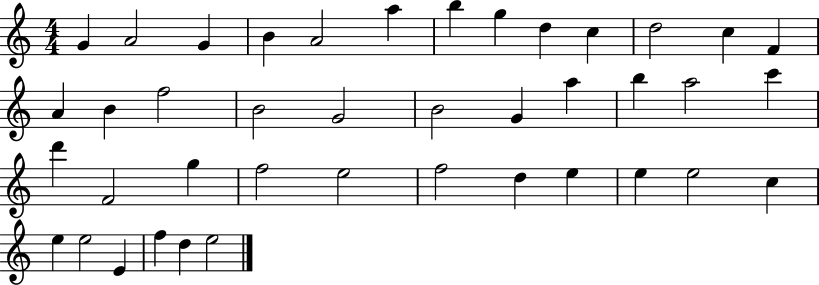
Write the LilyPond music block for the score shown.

{
  \clef treble
  \numericTimeSignature
  \time 4/4
  \key c \major
  g'4 a'2 g'4 | b'4 a'2 a''4 | b''4 g''4 d''4 c''4 | d''2 c''4 f'4 | \break a'4 b'4 f''2 | b'2 g'2 | b'2 g'4 a''4 | b''4 a''2 c'''4 | \break d'''4 f'2 g''4 | f''2 e''2 | f''2 d''4 e''4 | e''4 e''2 c''4 | \break e''4 e''2 e'4 | f''4 d''4 e''2 | \bar "|."
}